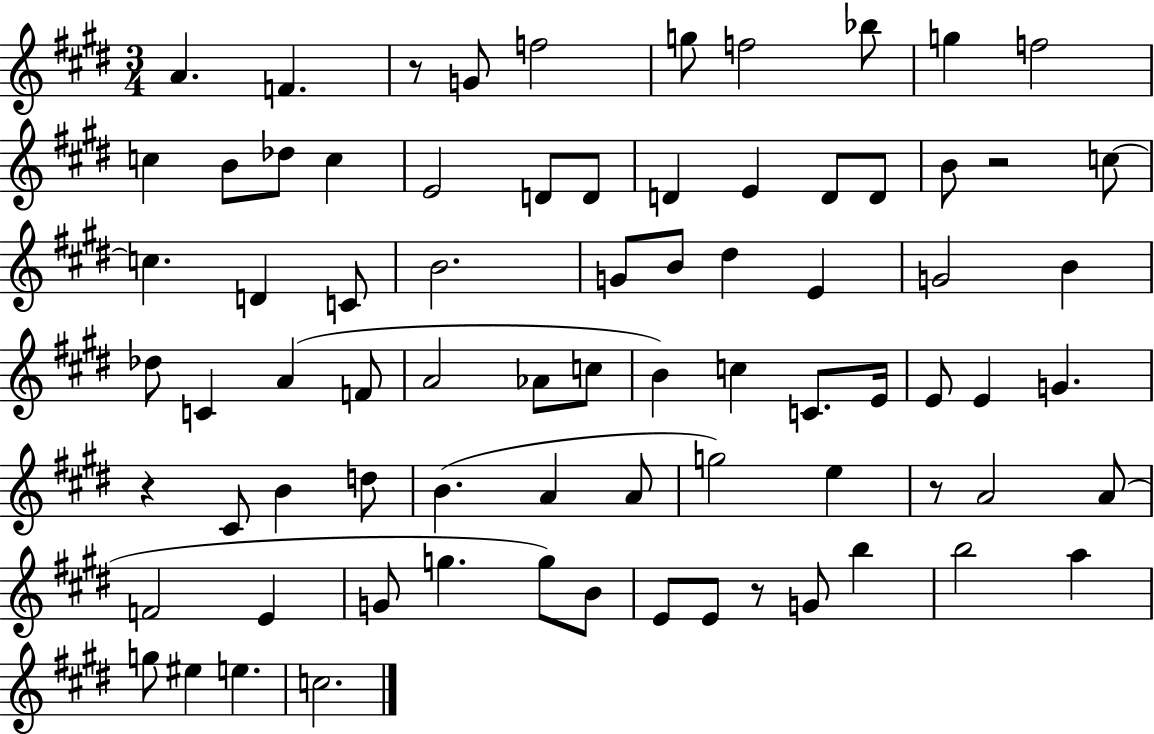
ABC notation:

X:1
T:
M:3/4
L:1/8
K:E
A3 =F3 | z =G =f4 | =g =f4 _b | =g2 =f4 |
=c2 B _d =c2 | E4 =D =D | =D2 E2 =D =D | B z4 =c- |
=c3 =D2 =C | B6 | =G B d2 E2 | =G4 B2 |
_d =C2 (A2 =F | A4 _A =c | B2) =c2 =C3/2 E/2 | E E2 =G3 |
z2 C B2 =d | (B3 A2 A | =g4) e2 | z A4 (A |
=F4 E2 | =G =g3 =g) B | E E z =G b2 | b4 a2 |
=g ^e2 =e3 | =c6 |]